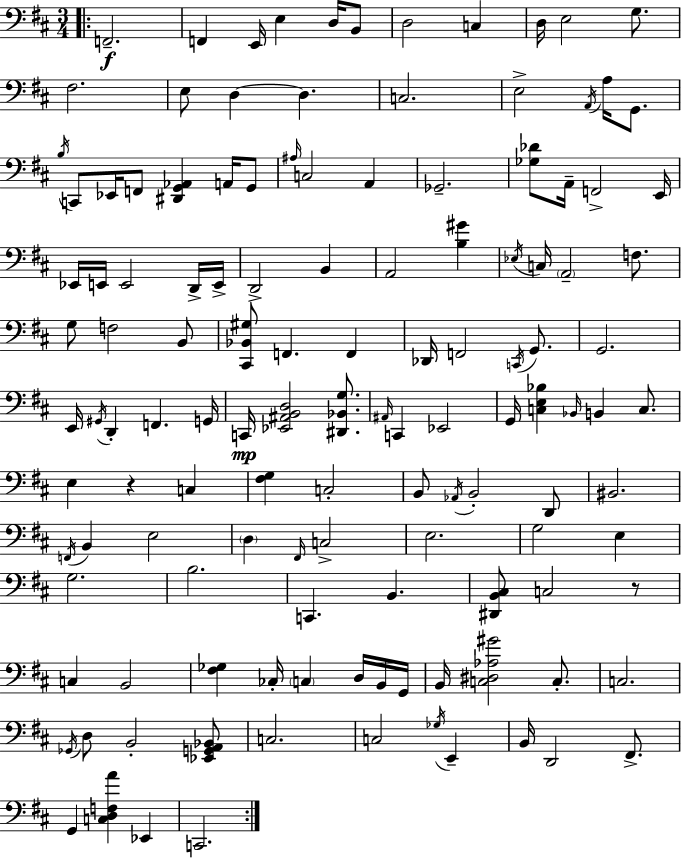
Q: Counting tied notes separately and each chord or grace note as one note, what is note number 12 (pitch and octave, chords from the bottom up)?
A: F#3